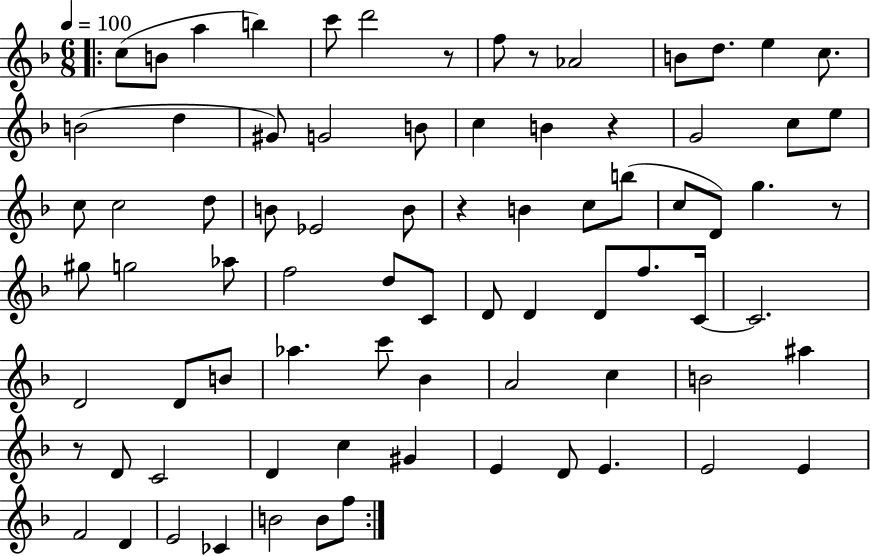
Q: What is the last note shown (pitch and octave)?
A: F5